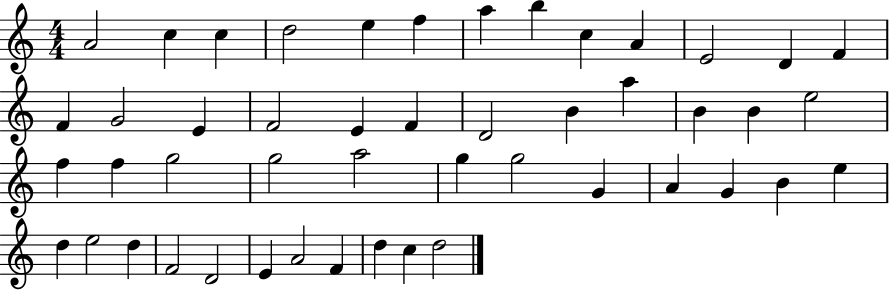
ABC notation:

X:1
T:
M:4/4
L:1/8
K:C
A4 c2 c2 | d4 e2 f2 | a2 b2 c2 A2 | E4 D2 F2 |
F2 G4 E2 | F4 E2 F2 | D4 B2 a2 | B2 B2 e4 |
f2 f2 g4 | g4 a4 | g2 g4 G2 | A2 G2 B2 e2 |
d2 e4 d2 | F4 D4 | E2 A4 F2 | d2 c2 d4 |]